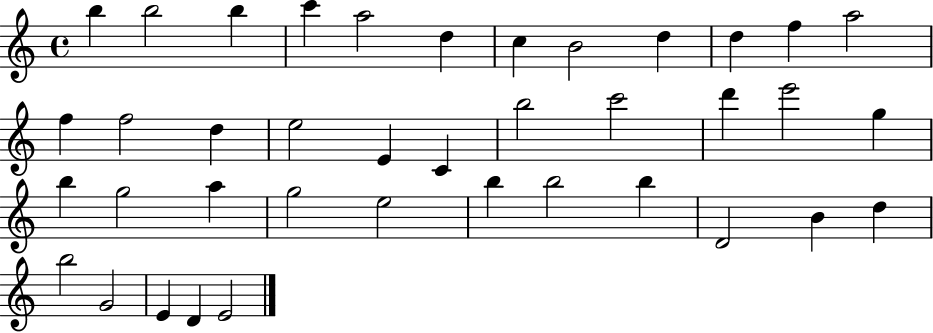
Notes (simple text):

B5/q B5/h B5/q C6/q A5/h D5/q C5/q B4/h D5/q D5/q F5/q A5/h F5/q F5/h D5/q E5/h E4/q C4/q B5/h C6/h D6/q E6/h G5/q B5/q G5/h A5/q G5/h E5/h B5/q B5/h B5/q D4/h B4/q D5/q B5/h G4/h E4/q D4/q E4/h